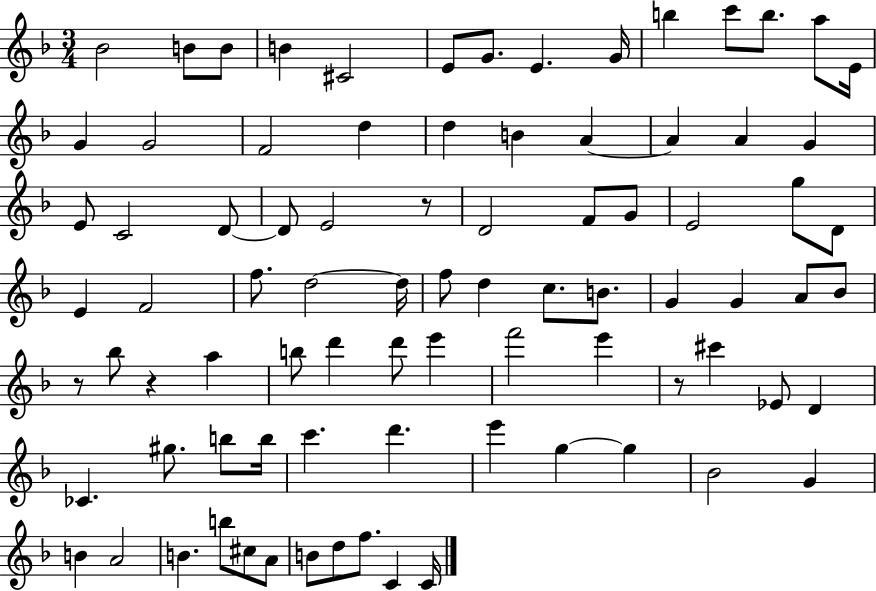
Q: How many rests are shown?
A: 4